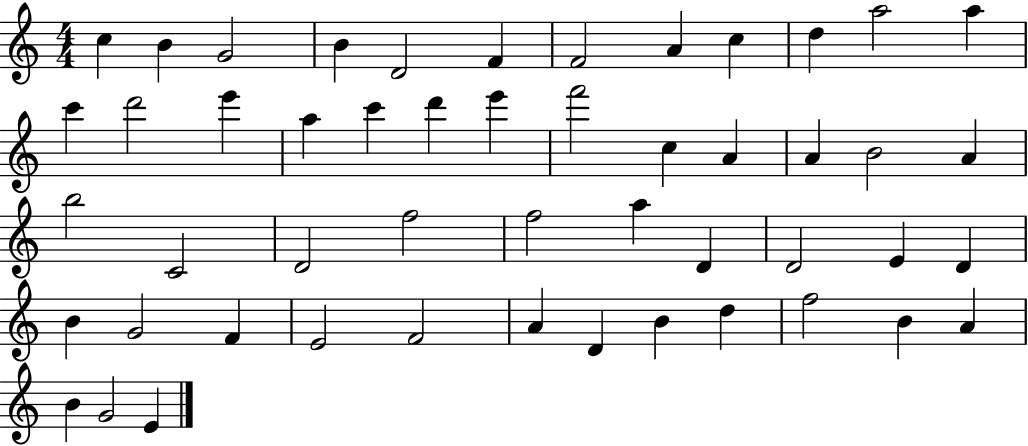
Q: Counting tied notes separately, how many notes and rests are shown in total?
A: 50